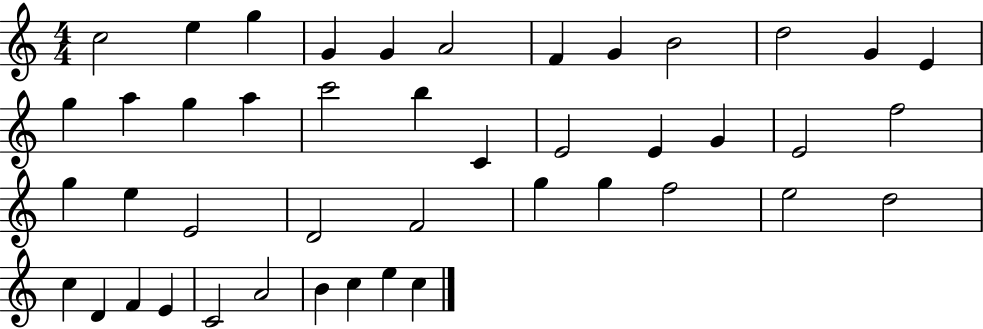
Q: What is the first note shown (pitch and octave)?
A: C5